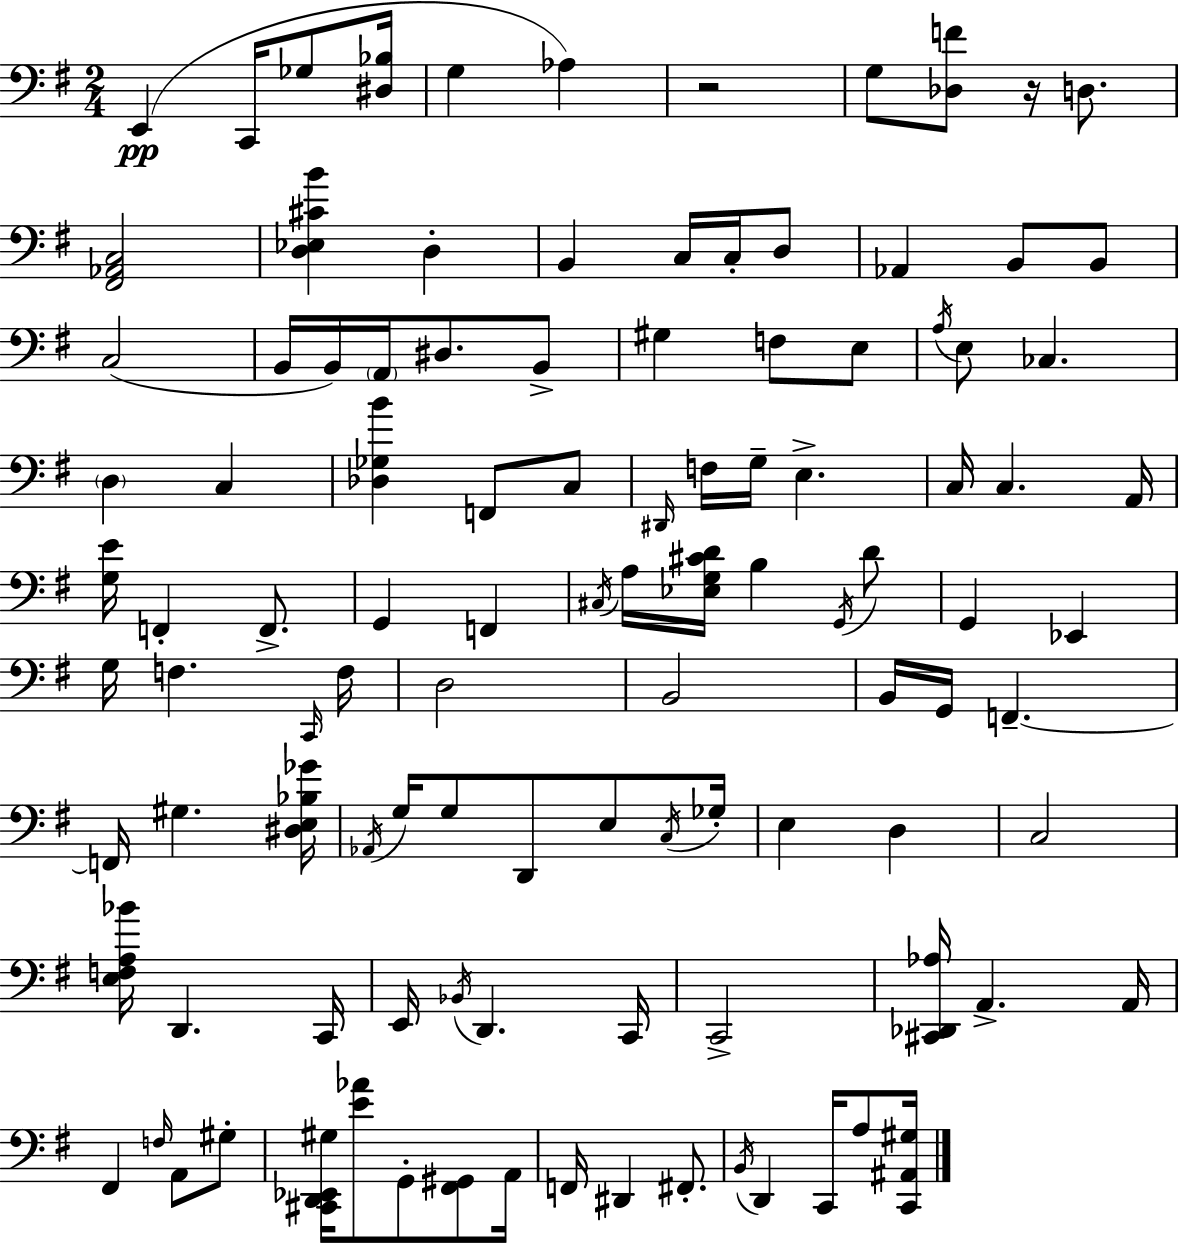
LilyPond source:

{
  \clef bass
  \numericTimeSignature
  \time 2/4
  \key e \minor
  e,4(\pp c,16 ges8 <dis bes>16 | g4 aes4) | r2 | g8 <des f'>8 r16 d8. | \break <fis, aes, c>2 | <d ees cis' b'>4 d4-. | b,4 c16 c16-. d8 | aes,4 b,8 b,8 | \break c2( | b,16 b,16) \parenthesize a,16 dis8. b,8-> | gis4 f8 e8 | \acciaccatura { a16 } e8 ces4. | \break \parenthesize d4 c4 | <des ges b'>4 f,8 c8 | \grace { dis,16 } f16 g16-- e4.-> | c16 c4. a,16 | \break <g e'>16 f,4-. f,8.-> | g,4 f,4 | \acciaccatura { cis16 } a16 <ees g cis' d'>16 b4 \acciaccatura { g,16 } d'8 | g,4 ees,4 | \break g16 f4. \grace { c,16 } f16 | d2 | b,2 | b,16 g,16 f,4.--~ | \break f,16 gis4. <dis e bes ges'>16 | \acciaccatura { aes,16 } g16 g8 d,8 e8 \acciaccatura { c16 } ges16-. | e4 d4 | c2 | \break <e f a bes'>16 d,4. c,16 | e,16 \acciaccatura { bes,16 } d,4. c,16 | c,2-> | <cis, des, aes>16 a,4.-> a,16 | \break fis,4 \grace { f16 } a,8 gis8-. | <cis, d, ees, gis>16 <e' aes'>8 g,8-. <fis, gis,>8 a,16 | f,16 dis,4 fis,8.-. | \acciaccatura { b,16 } d,4 c,16 a8 <c, ais, gis>16 | \break \bar "|."
}